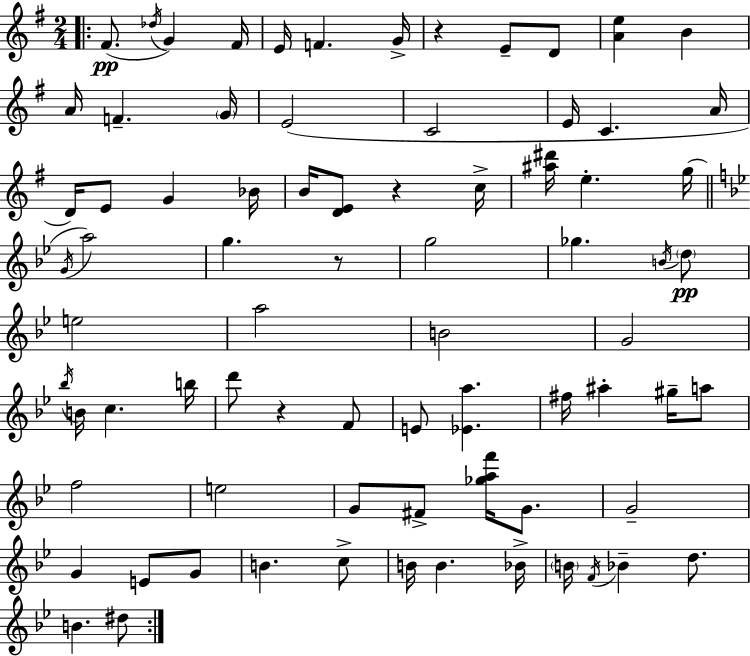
F#4/e. {Db5/s} G4/q F#4/s E4/s F4/q. G4/s R/q E4/e D4/e [A4,E5]/q B4/q A4/s F4/q. G4/s E4/h C4/h E4/s C4/q. A4/s D4/s E4/e G4/q Bb4/s B4/s [D4,E4]/e R/q C5/s [A#5,D#6]/s E5/q. G5/s {G4/s} A5/h G5/q. R/e G5/h Gb5/q. {B4/s} D5/e E5/h A5/h B4/h G4/h {Bb5/s} B4/s C5/q. B5/s D6/e R/q F4/e E4/e [Eb4,A5]/q. F#5/s A#5/q G#5/s A5/e F5/h E5/h G4/e F#4/e [Gb5,A5,F6]/s G4/e. G4/h G4/q E4/e G4/e B4/q. C5/e B4/s B4/q. Bb4/s B4/s {F4/s} Bb4/q D5/e. B4/q. D#5/e